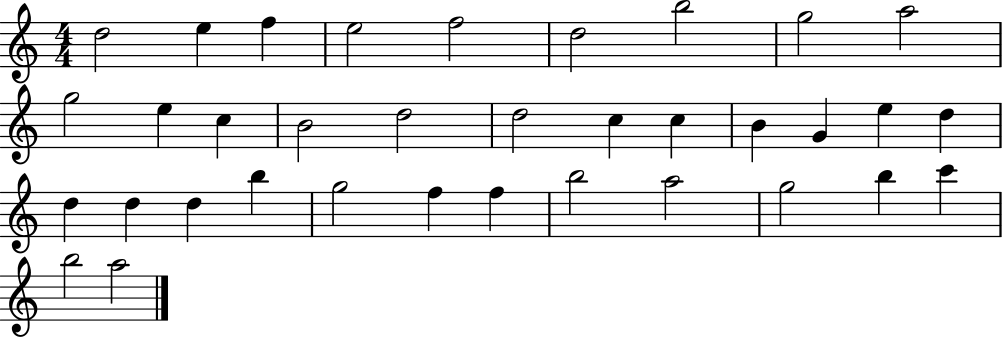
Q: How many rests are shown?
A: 0